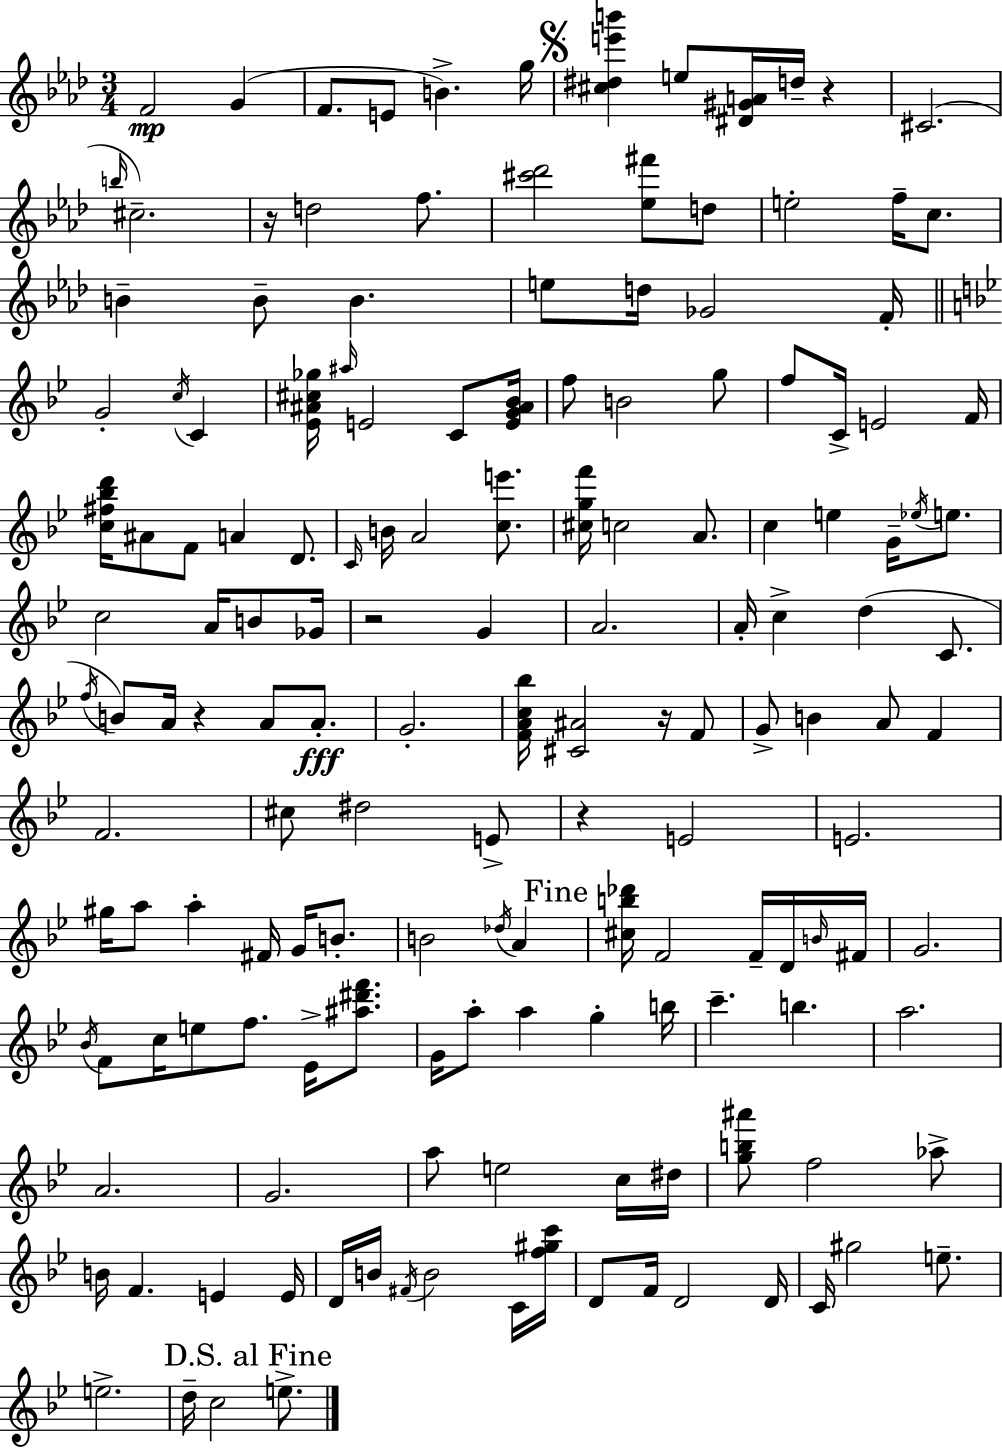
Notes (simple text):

F4/h G4/q F4/e. E4/e B4/q. G5/s [C#5,D#5,E6,B6]/q E5/e [D#4,G#4,A4]/s D5/s R/q C#4/h. {B5/s} C#5/h. R/s D5/h F5/e. [C#6,Db6]/h [Eb5,F#6]/e D5/e E5/h F5/s C5/e. B4/q B4/e B4/q. E5/e D5/s Gb4/h F4/s G4/h {C5/s} C4/q [Eb4,A#4,C#5,Gb5]/s {A#5/s} E4/h C4/e [E4,G4,A#4,Bb4]/s F5/e B4/h G5/e F5/e C4/s E4/h F4/s [C5,F#5,Bb5,D6]/s A#4/e F4/e A4/q D4/e. {C4/s} B4/s A4/h [C5,E6]/e. [C#5,G5,F6]/s C5/h A4/e. C5/q E5/q G4/s {Eb5/s} E5/e. C5/h A4/s B4/e Gb4/s R/h G4/q A4/h. A4/s C5/q D5/q C4/e. {F5/s} B4/e A4/s R/q A4/e A4/e. G4/h. [F4,A4,C5,Bb5]/s [C#4,A#4]/h R/s F4/e G4/e B4/q A4/e F4/q F4/h. C#5/e D#5/h E4/e R/q E4/h E4/h. G#5/s A5/e A5/q F#4/s G4/s B4/e. B4/h {Db5/s} A4/q [C#5,B5,Db6]/s F4/h F4/s D4/s {B4/s} F#4/s G4/h. {Bb4/s} F4/e C5/s E5/e F5/e. Eb4/s [A#5,D#6,F6]/e. G4/s A5/e A5/q G5/q B5/s C6/q. B5/q. A5/h. A4/h. G4/h. A5/e E5/h C5/s D#5/s [G5,B5,A#6]/e F5/h Ab5/e B4/s F4/q. E4/q E4/s D4/s B4/s {F#4/s} B4/h C4/s [F5,G#5,C6]/s D4/e F4/s D4/h D4/s C4/s G#5/h E5/e. E5/h. D5/s C5/h E5/e.